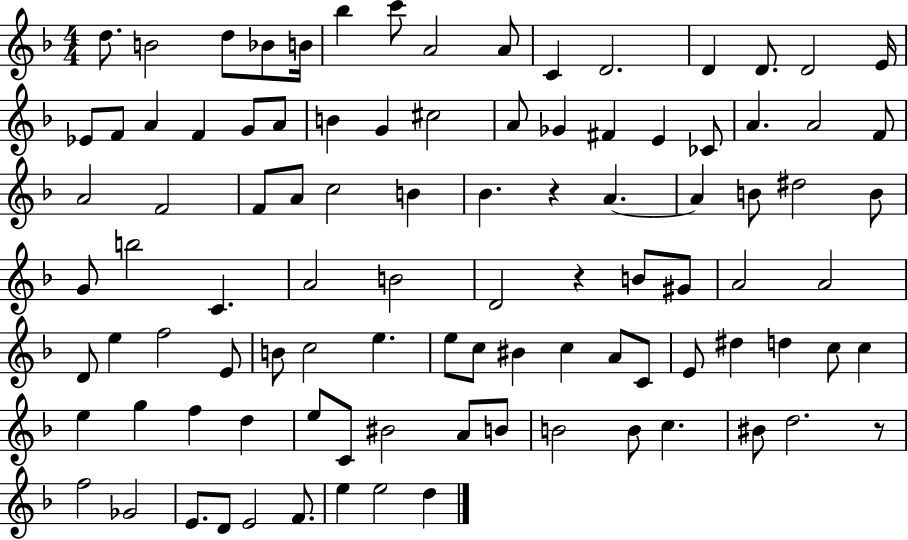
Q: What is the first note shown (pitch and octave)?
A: D5